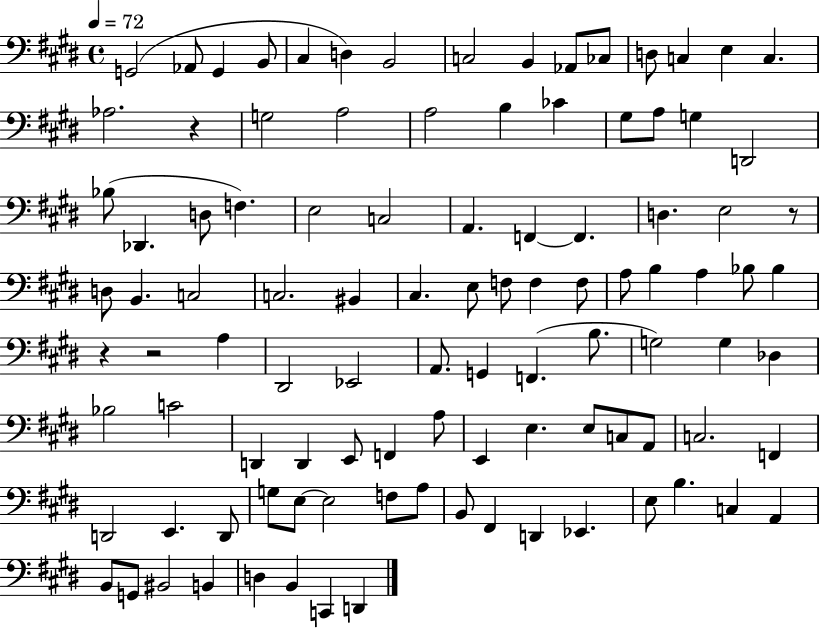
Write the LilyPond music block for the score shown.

{
  \clef bass
  \time 4/4
  \defaultTimeSignature
  \key e \major
  \tempo 4 = 72
  g,2( aes,8 g,4 b,8 | cis4 d4) b,2 | c2 b,4 aes,8 ces8 | d8 c4 e4 c4. | \break aes2. r4 | g2 a2 | a2 b4 ces'4 | gis8 a8 g4 d,2 | \break bes8( des,4. d8 f4.) | e2 c2 | a,4. f,4~ f,4. | d4. e2 r8 | \break d8 b,4. c2 | c2. bis,4 | cis4. e8 f8 f4 f8 | a8 b4 a4 bes8 bes4 | \break r4 r2 a4 | dis,2 ees,2 | a,8. g,4 f,4.( b8. | g2) g4 des4 | \break bes2 c'2 | d,4 d,4 e,8 f,4 a8 | e,4 e4. e8 c8 a,8 | c2. f,4 | \break d,2 e,4. d,8 | g8 e8~ e2 f8 a8 | b,8 fis,4 d,4 ees,4. | e8 b4. c4 a,4 | \break b,8 g,8 bis,2 b,4 | d4 b,4 c,4 d,4 | \bar "|."
}